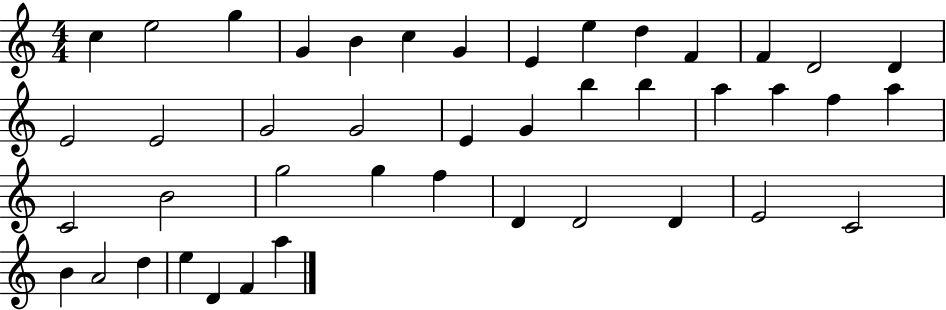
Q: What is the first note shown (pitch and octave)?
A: C5